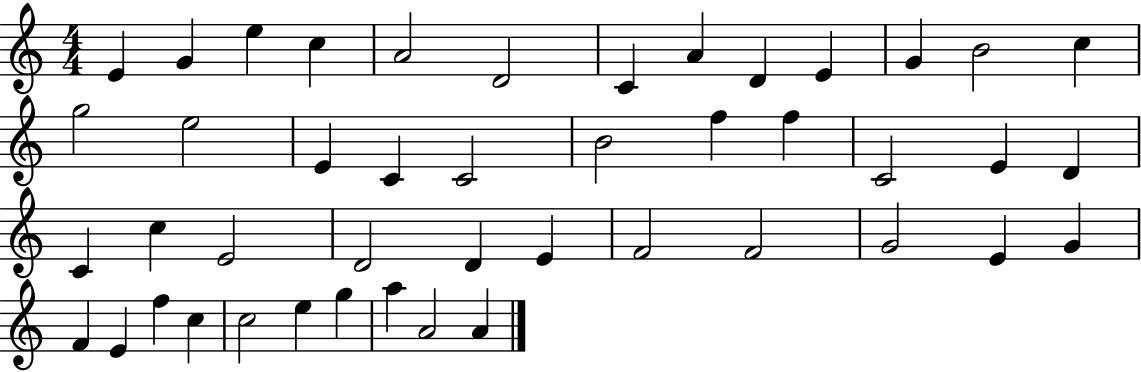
E4/q G4/q E5/q C5/q A4/h D4/h C4/q A4/q D4/q E4/q G4/q B4/h C5/q G5/h E5/h E4/q C4/q C4/h B4/h F5/q F5/q C4/h E4/q D4/q C4/q C5/q E4/h D4/h D4/q E4/q F4/h F4/h G4/h E4/q G4/q F4/q E4/q F5/q C5/q C5/h E5/q G5/q A5/q A4/h A4/q